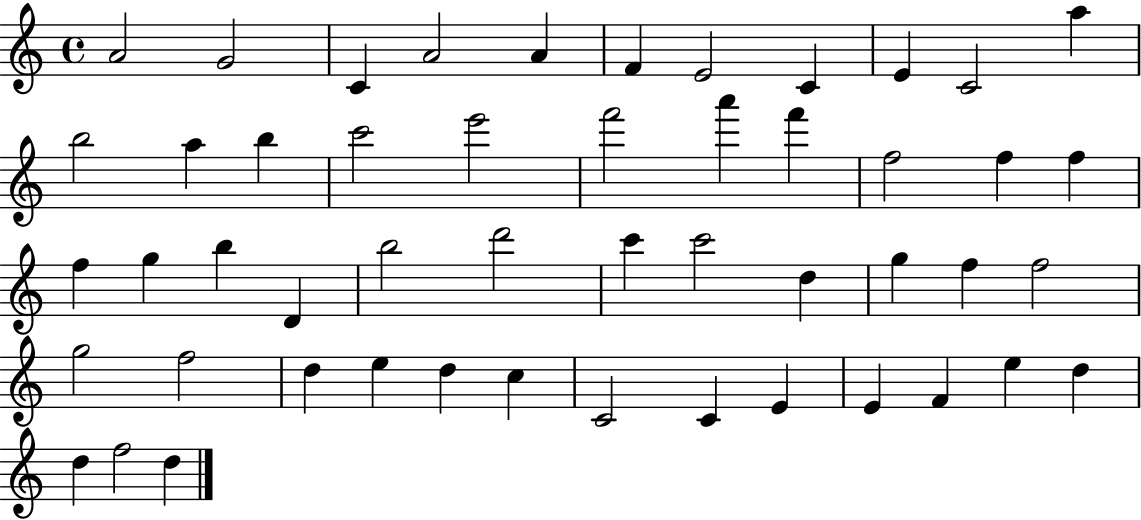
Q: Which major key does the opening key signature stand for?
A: C major